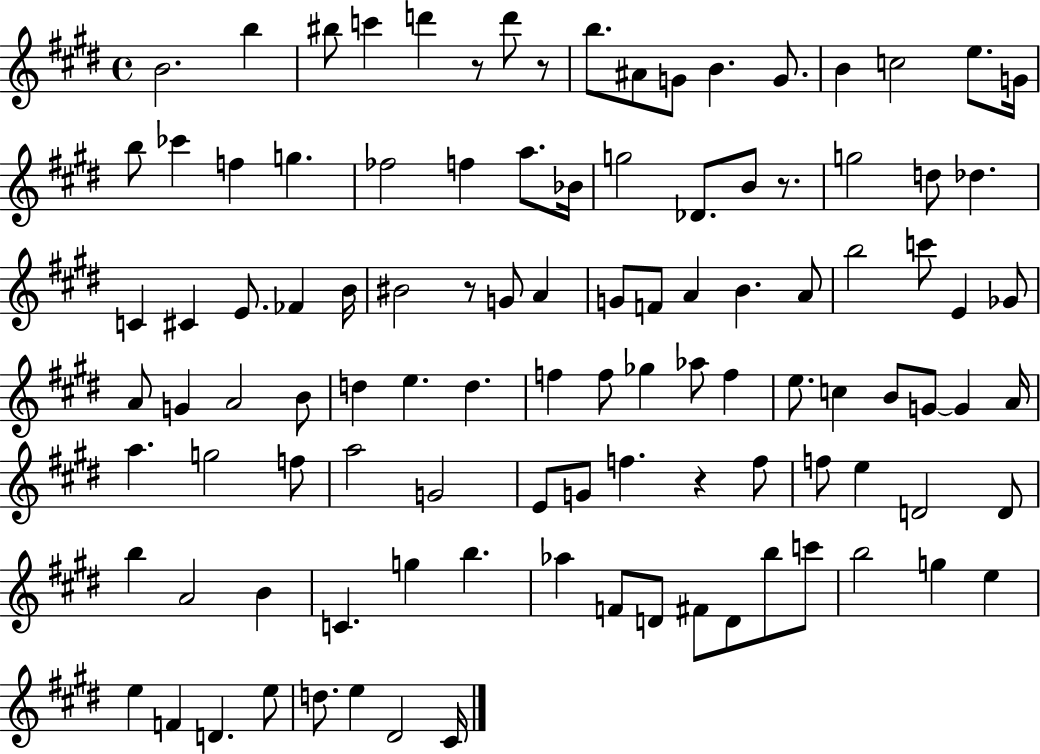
{
  \clef treble
  \time 4/4
  \defaultTimeSignature
  \key e \major
  b'2. b''4 | bis''8 c'''4 d'''4 r8 d'''8 r8 | b''8. ais'8 g'8 b'4. g'8. | b'4 c''2 e''8. g'16 | \break b''8 ces'''4 f''4 g''4. | fes''2 f''4 a''8. bes'16 | g''2 des'8. b'8 r8. | g''2 d''8 des''4. | \break c'4 cis'4 e'8. fes'4 b'16 | bis'2 r8 g'8 a'4 | g'8 f'8 a'4 b'4. a'8 | b''2 c'''8 e'4 ges'8 | \break a'8 g'4 a'2 b'8 | d''4 e''4. d''4. | f''4 f''8 ges''4 aes''8 f''4 | e''8. c''4 b'8 g'8~ g'4 a'16 | \break a''4. g''2 f''8 | a''2 g'2 | e'8 g'8 f''4. r4 f''8 | f''8 e''4 d'2 d'8 | \break b''4 a'2 b'4 | c'4. g''4 b''4. | aes''4 f'8 d'8 fis'8 d'8 b''8 c'''8 | b''2 g''4 e''4 | \break e''4 f'4 d'4. e''8 | d''8. e''4 dis'2 cis'16 | \bar "|."
}